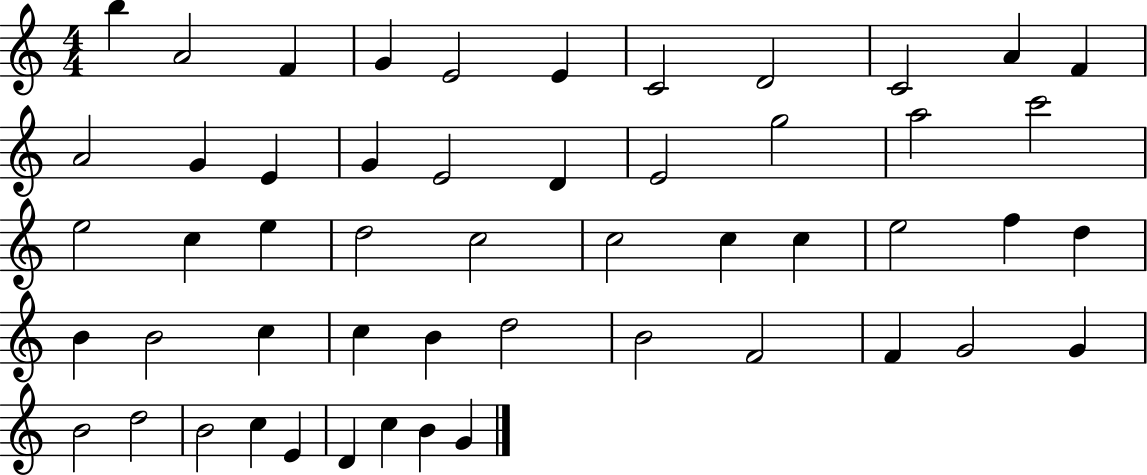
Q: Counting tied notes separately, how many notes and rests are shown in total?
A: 52